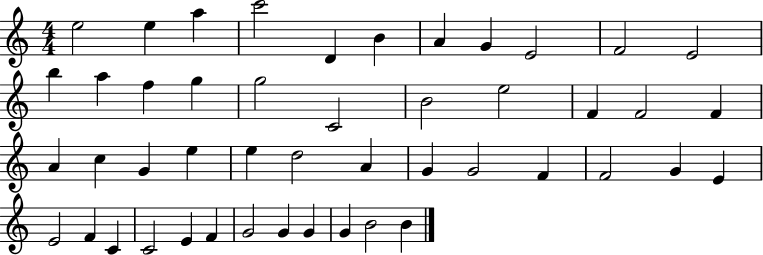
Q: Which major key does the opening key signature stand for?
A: C major